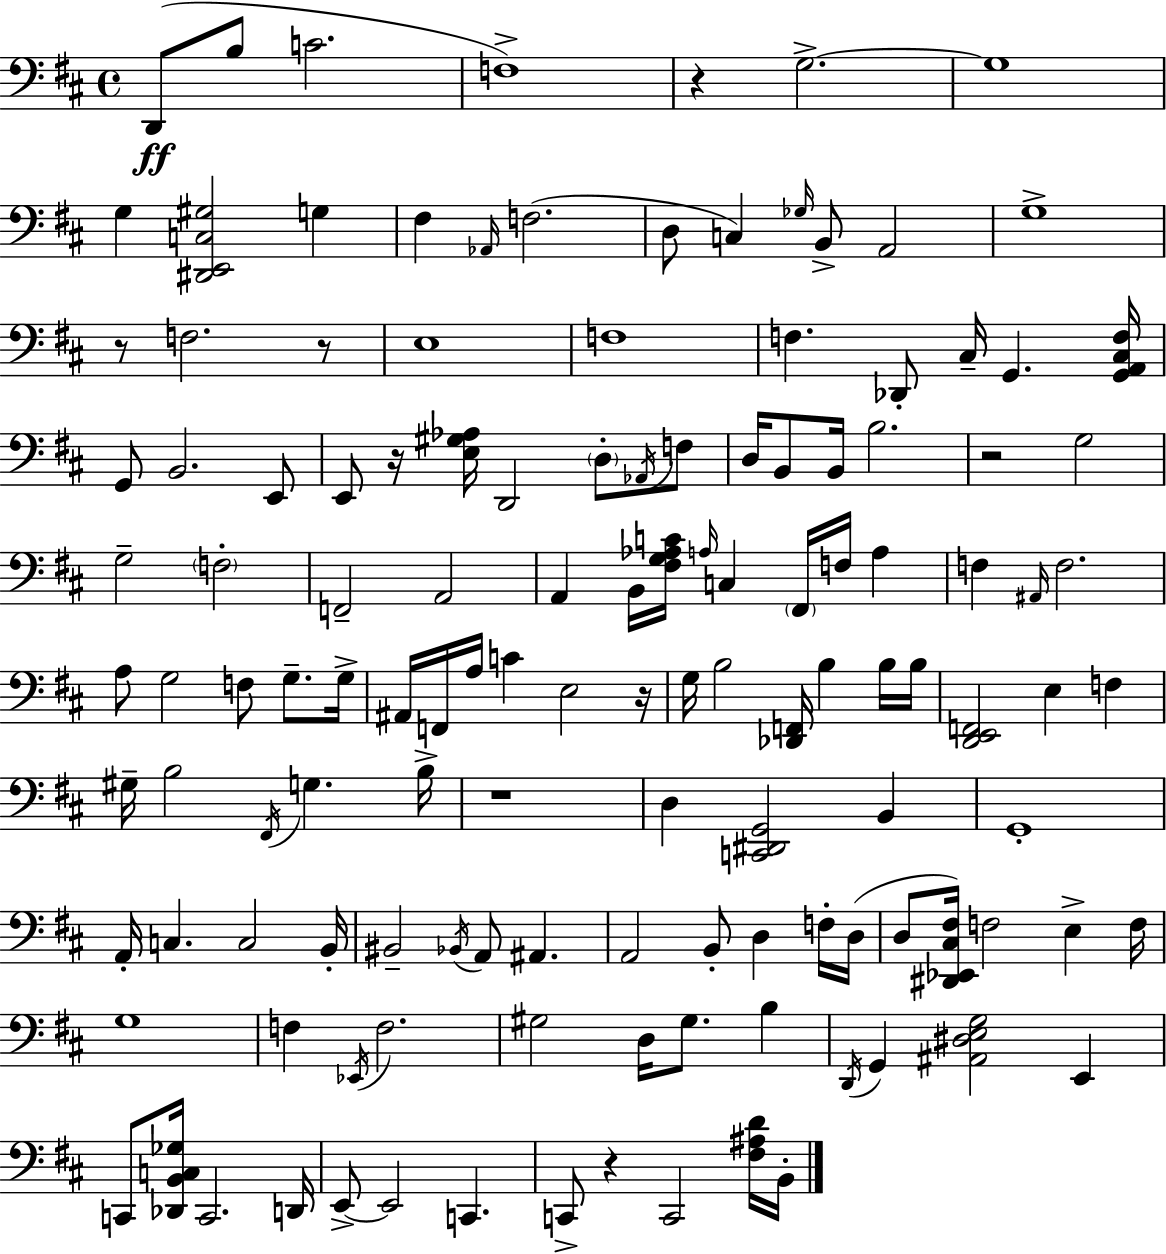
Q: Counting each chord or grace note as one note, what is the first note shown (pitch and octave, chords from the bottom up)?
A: D2